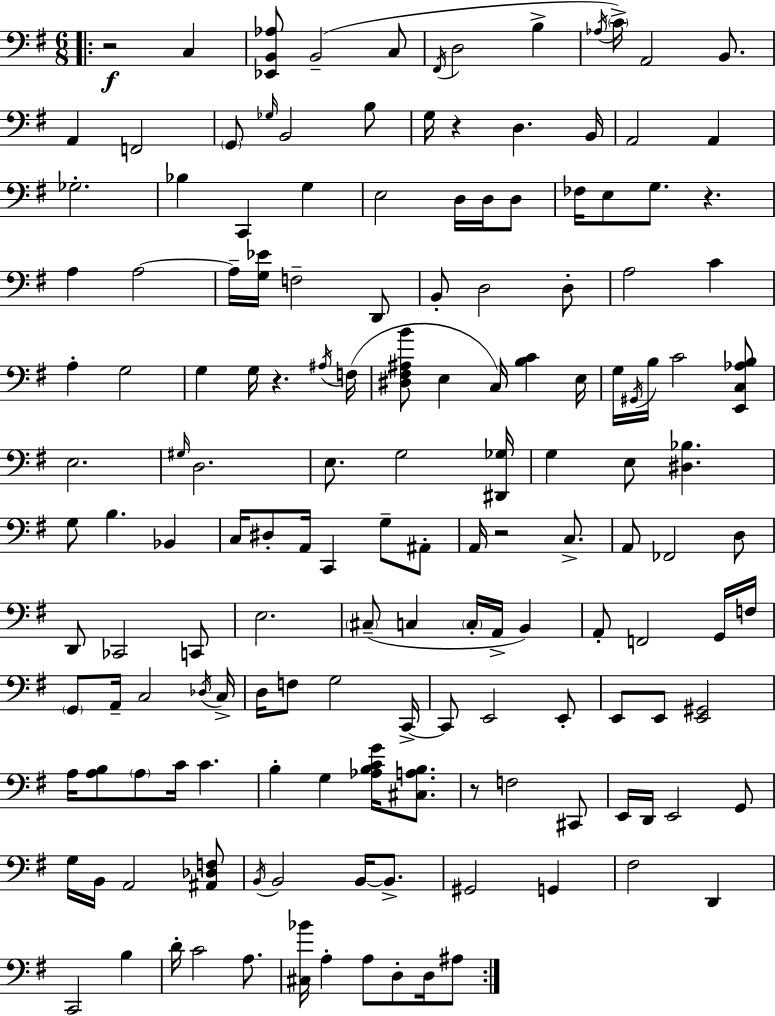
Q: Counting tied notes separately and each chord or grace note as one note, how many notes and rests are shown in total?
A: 155